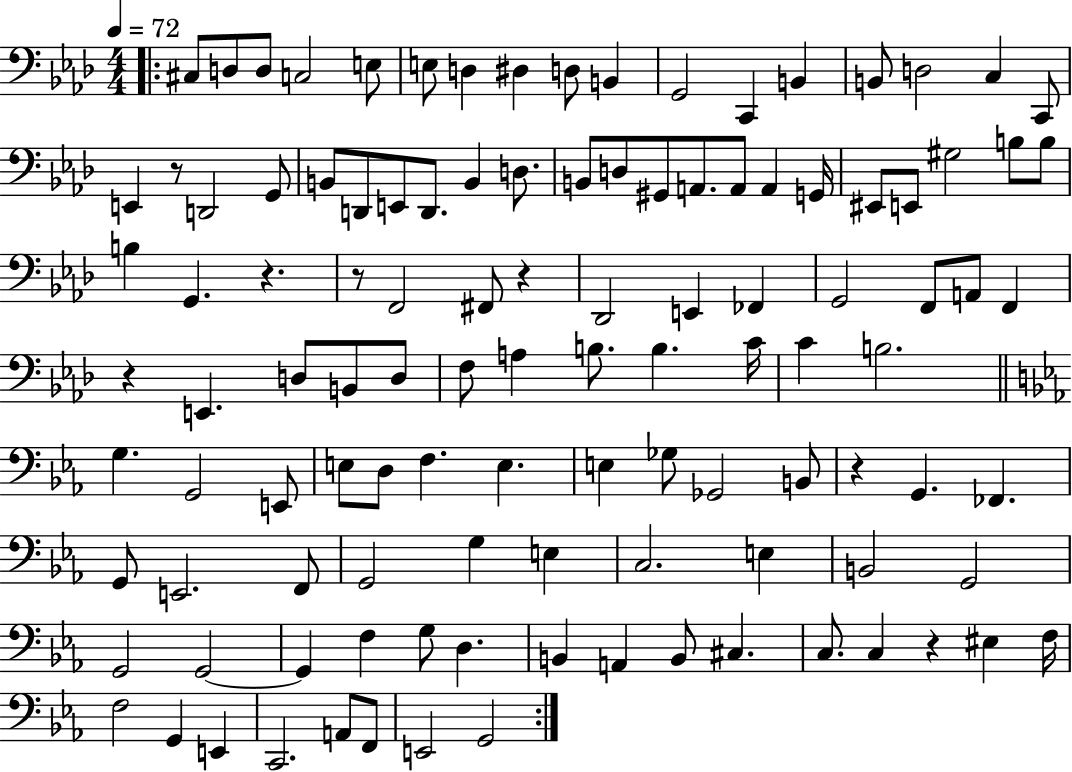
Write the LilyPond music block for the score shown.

{
  \clef bass
  \numericTimeSignature
  \time 4/4
  \key aes \major
  \tempo 4 = 72
  \repeat volta 2 { \bar ".|:" cis8 d8 d8 c2 e8 | e8 d4 dis4 d8 b,4 | g,2 c,4 b,4 | b,8 d2 c4 c,8 | \break e,4 r8 d,2 g,8 | b,8 d,8 e,8 d,8. b,4 d8. | b,8 d8 gis,8 a,8. a,8 a,4 g,16 | eis,8 e,8 gis2 b8 b8 | \break b4 g,4. r4. | r8 f,2 fis,8 r4 | des,2 e,4 fes,4 | g,2 f,8 a,8 f,4 | \break r4 e,4. d8 b,8 d8 | f8 a4 b8. b4. c'16 | c'4 b2. | \bar "||" \break \key ees \major g4. g,2 e,8 | e8 d8 f4. e4. | e4 ges8 ges,2 b,8 | r4 g,4. fes,4. | \break g,8 e,2. f,8 | g,2 g4 e4 | c2. e4 | b,2 g,2 | \break g,2 g,2~ | g,4 f4 g8 d4. | b,4 a,4 b,8 cis4. | c8. c4 r4 eis4 f16 | \break f2 g,4 e,4 | c,2. a,8 f,8 | e,2 g,2 | }
}